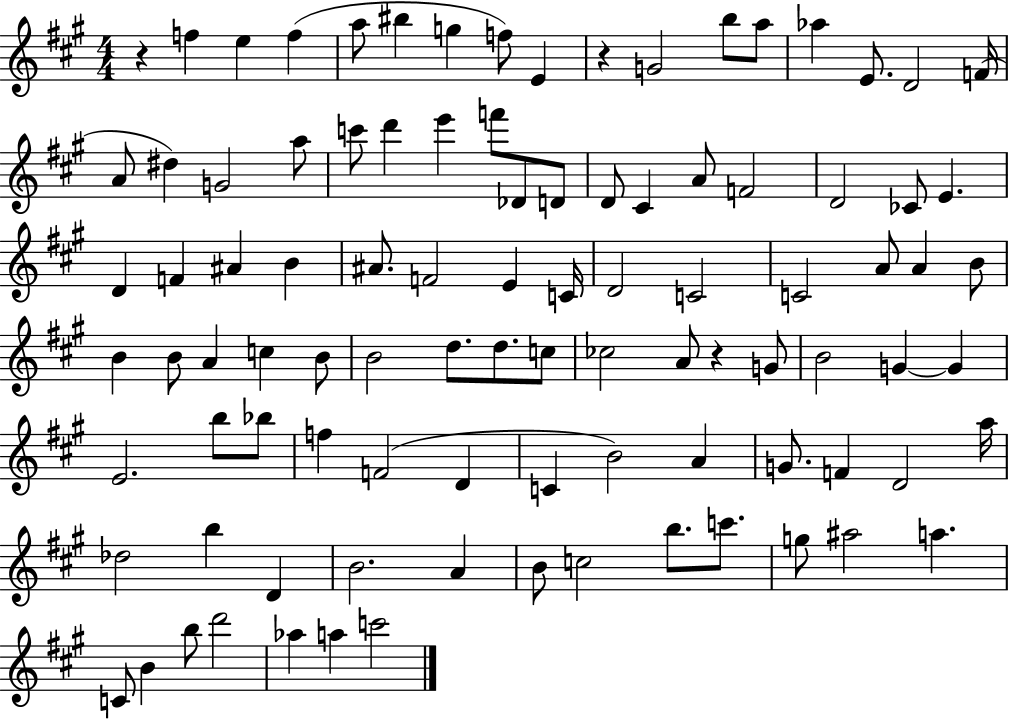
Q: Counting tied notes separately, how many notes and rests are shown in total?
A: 96